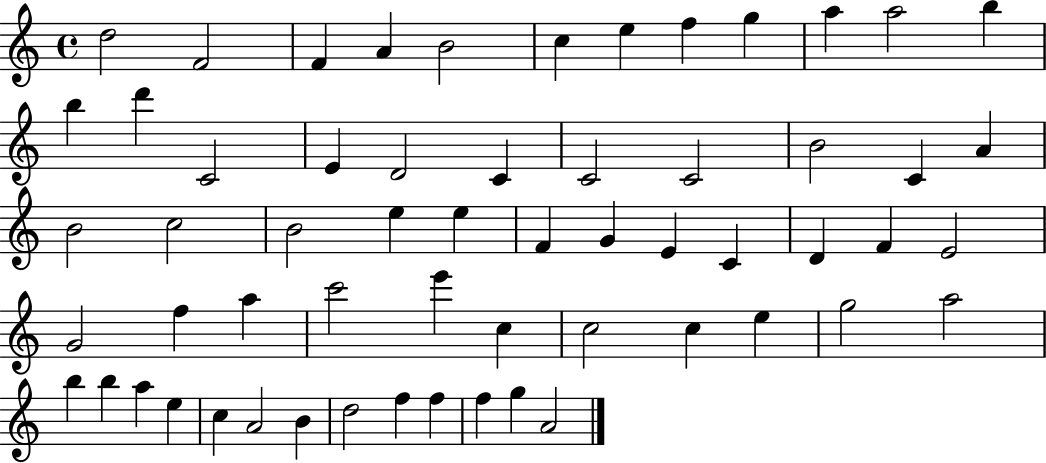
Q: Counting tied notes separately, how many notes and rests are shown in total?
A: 59